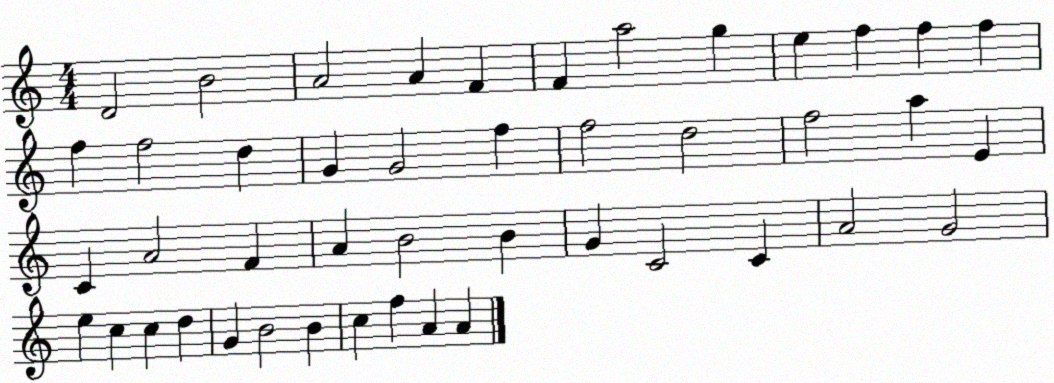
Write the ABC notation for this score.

X:1
T:
M:4/4
L:1/8
K:C
D4 B4 | A4 A2 F2 | F2 a4 g2 | e2 f2 f2 f2 |
f2 f4 d2 | G2 G4 f2 | f4 d4 | f4 a2 E2 |
C2 A4 F2 | A2 B4 B2 | G2 C4 C2 | A4 G4 |
e2 c2 c2 d2 | G2 B4 B2 | c2 f2 A2 A2 |]